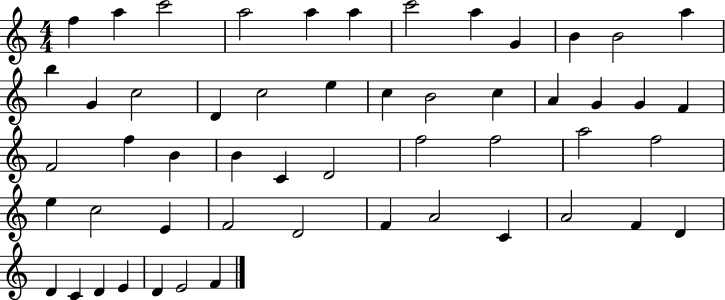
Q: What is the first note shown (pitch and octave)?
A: F5